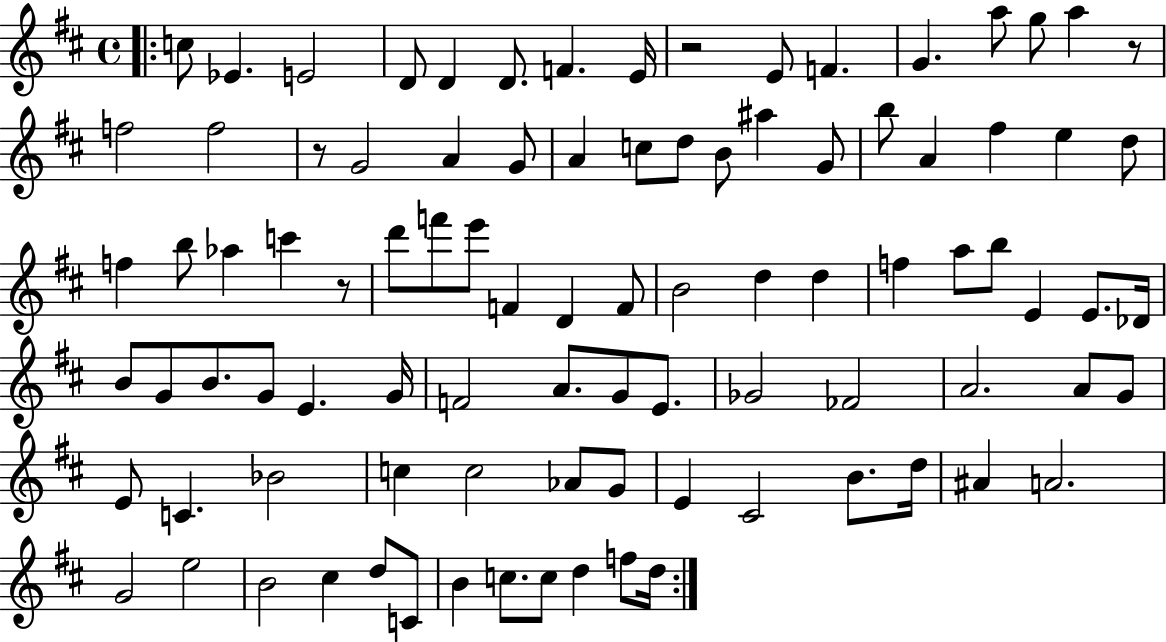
{
  \clef treble
  \time 4/4
  \defaultTimeSignature
  \key d \major
  \repeat volta 2 { \bar ".|:" c''8 ees'4. e'2 | d'8 d'4 d'8. f'4. e'16 | r2 e'8 f'4. | g'4. a''8 g''8 a''4 r8 | \break f''2 f''2 | r8 g'2 a'4 g'8 | a'4 c''8 d''8 b'8 ais''4 g'8 | b''8 a'4 fis''4 e''4 d''8 | \break f''4 b''8 aes''4 c'''4 r8 | d'''8 f'''8 e'''8 f'4 d'4 f'8 | b'2 d''4 d''4 | f''4 a''8 b''8 e'4 e'8. des'16 | \break b'8 g'8 b'8. g'8 e'4. g'16 | f'2 a'8. g'8 e'8. | ges'2 fes'2 | a'2. a'8 g'8 | \break e'8 c'4. bes'2 | c''4 c''2 aes'8 g'8 | e'4 cis'2 b'8. d''16 | ais'4 a'2. | \break g'2 e''2 | b'2 cis''4 d''8 c'8 | b'4 c''8. c''8 d''4 f''8 d''16 | }
}